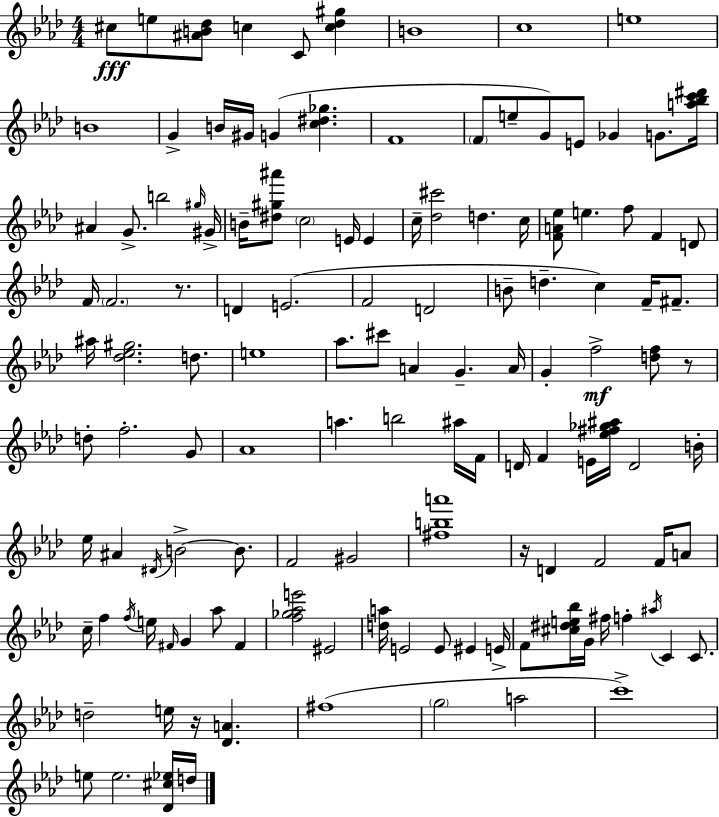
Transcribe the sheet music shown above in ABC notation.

X:1
T:
M:4/4
L:1/8
K:Ab
!fff!^c =e [^A=Bd] =c2 =C [=cd^g]2 | =B8 | c8 | =e8 |
=B8 | !accent!G2 =B/2 ^G/2 (=G2 [c^d_g]3 | F8 | F !tenuto!=e G) =E _G2 =G3/2 [=abc'^d']/2 |
^A2 !accent!G3/2 =b4 {^g/2} !accent!^G/2 | !tenuto!=B/2 [^d^g^a'] c4 =E/2 =E2 | !tenuto!c/2 [d^c']4 =d3 =c/2 | [F=Ae] =e3 f F2 =D |
F/2 F6 z3/2 | =D2 (=E6 | F4 =D4 | !tenuto!=B !tenuto!=d3 c2) !tenuto!F/2 !tenuto!^F3/2 |
^a/2 [de^g]6 =d3/2 | =e8 | a3/2 ^c' =A2 !tenuto!G3 =A/2 | .G2 !mf!!accent!f4 [=df] z |
.=d .f6 G | A8 | =a3 =b4 ^a/2 F/2 | =D/2 F2 =E/2 [_e^f_g^a]/2 =D4 .=B/2 |
e/2 ^A2 {/^D/2} !accent!=B4- =B3/2 | F4 ^G4 | [^f=b=a']8 | z/2 =D2 F4 F/2 =A |
!tenuto!c/2 f2 {/f/2} =e/2 {^F/2} G2 a ^F2 | [f_ga=e']4 ^E4 | [=d=a]/2 =E4 =E ^E2 !accent!=E/2 | F [^c^d=eb]/2 G/2 ^f/2 .=f2 {/^a/2} =C2 =C3/2 |
!tenuto!=d4 =e/2 z/2 [_D=A]3 | (^f8 | g4 =a4 | !accent!c'8) |
=e =e6 [D^c_e]/2 =d/2 |]